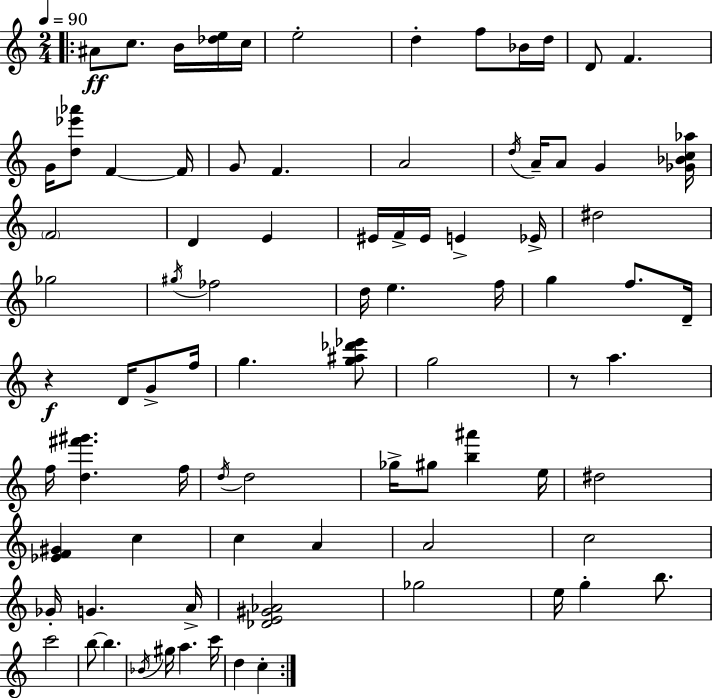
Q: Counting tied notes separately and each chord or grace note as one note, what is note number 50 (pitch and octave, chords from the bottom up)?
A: F5